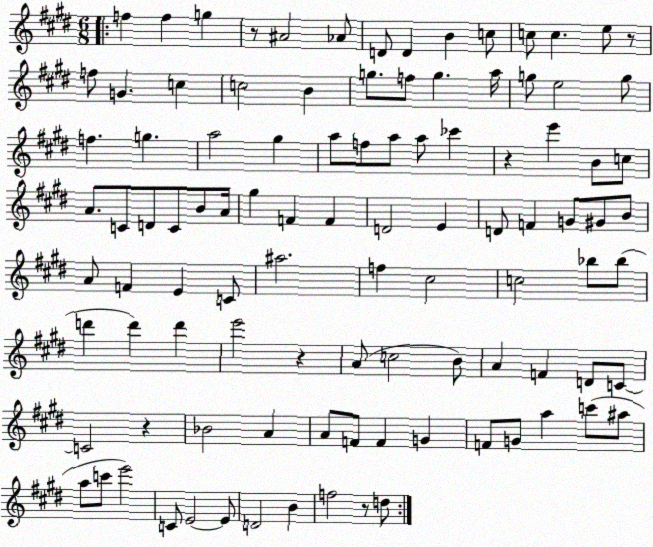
X:1
T:
M:6/8
L:1/8
K:E
|: =f2 =f2 =g2 | z ^A4 _A | =D =D2 B2 =c | =c =c3 e z |
=f =G3 =c2 | =c4 B2 | =g3/2 =f =g3 a/2 | =g e4 =g |
=f3 =g3 | a4 g2 | a =f a a _c'2 | z2 e'2 B =c |
A3/2 =C =D =C B A/2 | g2 =F2 =F2 | =D4 E2 | =D =F2 =G ^G B |
A =F2 E2 =C | ^a6 | =f2 c4 | =c4 _b (_b |
=d'2 =d'2) =d'2 | e'4 z2 | (A =c4 B) | A2 =F2 =D =C- |
=C4 z2 | _B4 A2 | A =F =F2 =G2 | =F =G a2 (=c' ^a |
a =c' e'4) | =C E4- E | =D4 B2 | =f4 z =d :|